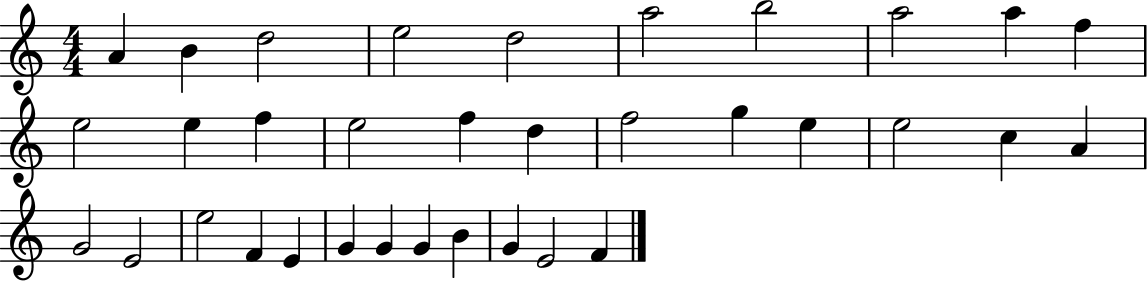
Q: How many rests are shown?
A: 0